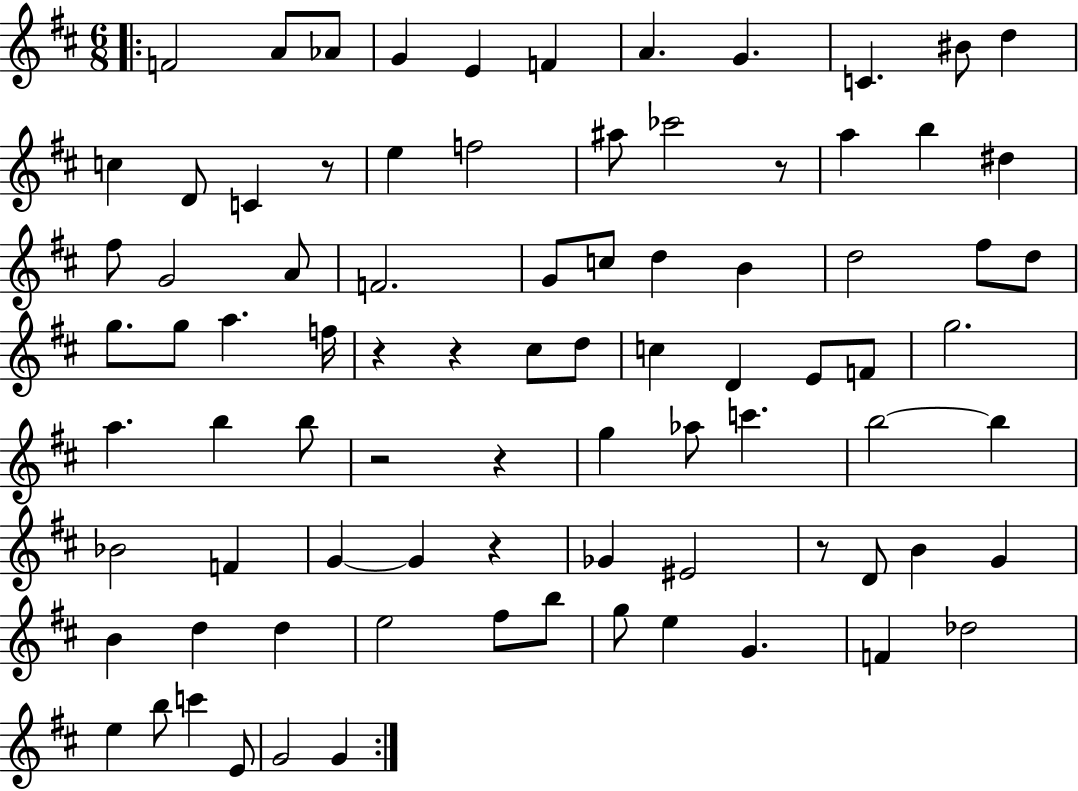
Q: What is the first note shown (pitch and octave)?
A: F4